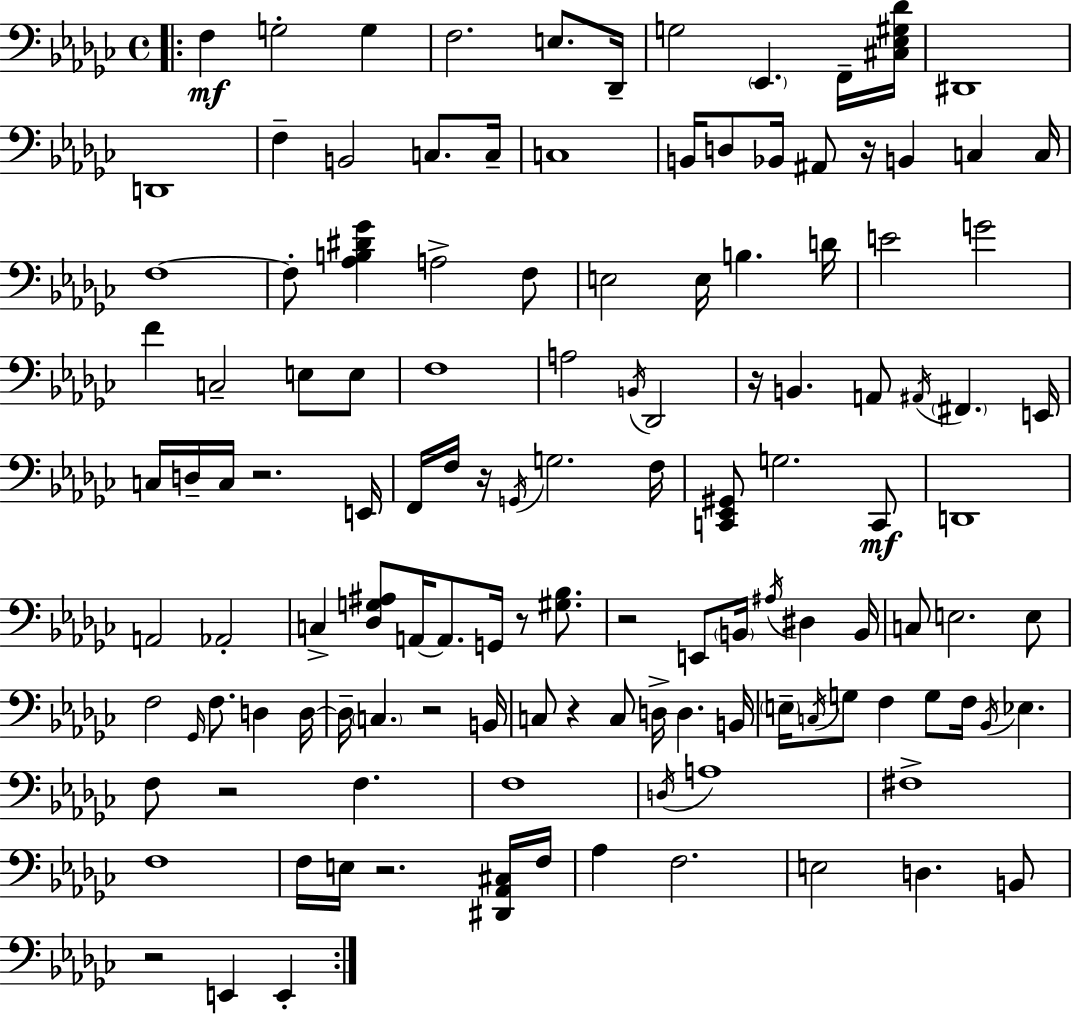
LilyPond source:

{
  \clef bass
  \time 4/4
  \defaultTimeSignature
  \key ees \minor
  \repeat volta 2 { \bar ".|:" f4\mf g2-. g4 | f2. e8. des,16-- | g2 \parenthesize ees,4. f,16-- <cis ees gis des'>16 | dis,1 | \break d,1 | f4-- b,2 c8. c16-- | c1 | b,16 d8 bes,16 ais,8 r16 b,4 c4 c16 | \break f1~ | f8-. <aes b dis' ges'>4 a2-> f8 | e2 e16 b4. d'16 | e'2 g'2 | \break f'4 c2-- e8 e8 | f1 | a2 \acciaccatura { b,16 } des,2 | r16 b,4. a,8 \acciaccatura { ais,16 } \parenthesize fis,4. e,16 | \break c16 d16-- c16 r2. e,16 | f,16 f16 r16 \acciaccatura { g,16 } g2. f16 | <c, ees, gis,>8 g2. c,8\mf | d,1 | \break a,2 aes,2-. | c4-> <des g ais>8 a,16~ a,8. g,16 r8 <gis bes>8. | r2 e,8 \parenthesize b,16 \acciaccatura { ais16 } dis4 b,16 | c8 e2. e8 | \break f2 \grace { ges,16 } f8. d4 d16~ | d16-- \parenthesize c4. r2 b,16 | c8 r4 c8 d16-> d4. b,16 | \parenthesize e16-- \acciaccatura { c16 } g8 f4 g8 f16 \acciaccatura { bes,16 } ees4. | \break f8 r2 f4. | f1 | \acciaccatura { d16 } a1 | fis1-> | \break f1 | f16 e16 r2. <dis, aes, cis>16 f16 | aes4 f2. | e2 d4. b,8 | \break r2 e,4 e,4-. | }
}